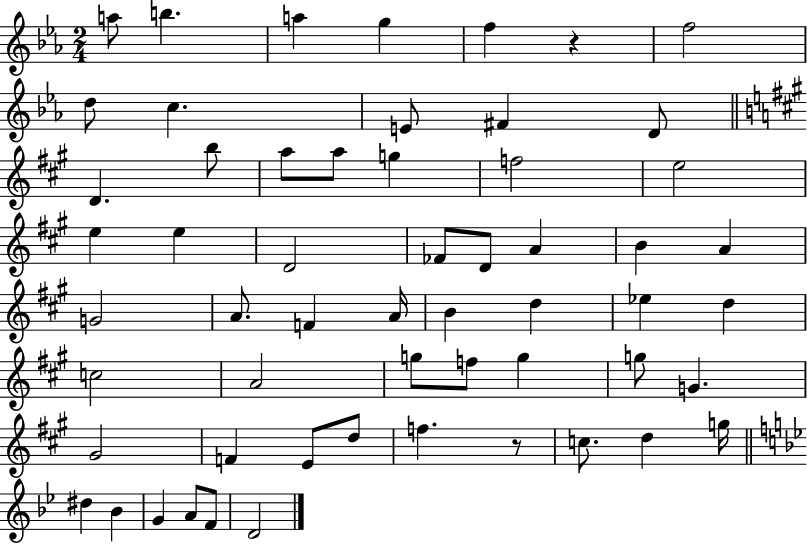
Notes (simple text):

A5/e B5/q. A5/q G5/q F5/q R/q F5/h D5/e C5/q. E4/e F#4/q D4/e D4/q. B5/e A5/e A5/e G5/q F5/h E5/h E5/q E5/q D4/h Fb4/e D4/e A4/q B4/q A4/q G4/h A4/e. F4/q A4/s B4/q D5/q Eb5/q D5/q C5/h A4/h G5/e F5/e G5/q G5/e G4/q. G#4/h F4/q E4/e D5/e F5/q. R/e C5/e. D5/q G5/s D#5/q Bb4/q G4/q A4/e F4/e D4/h